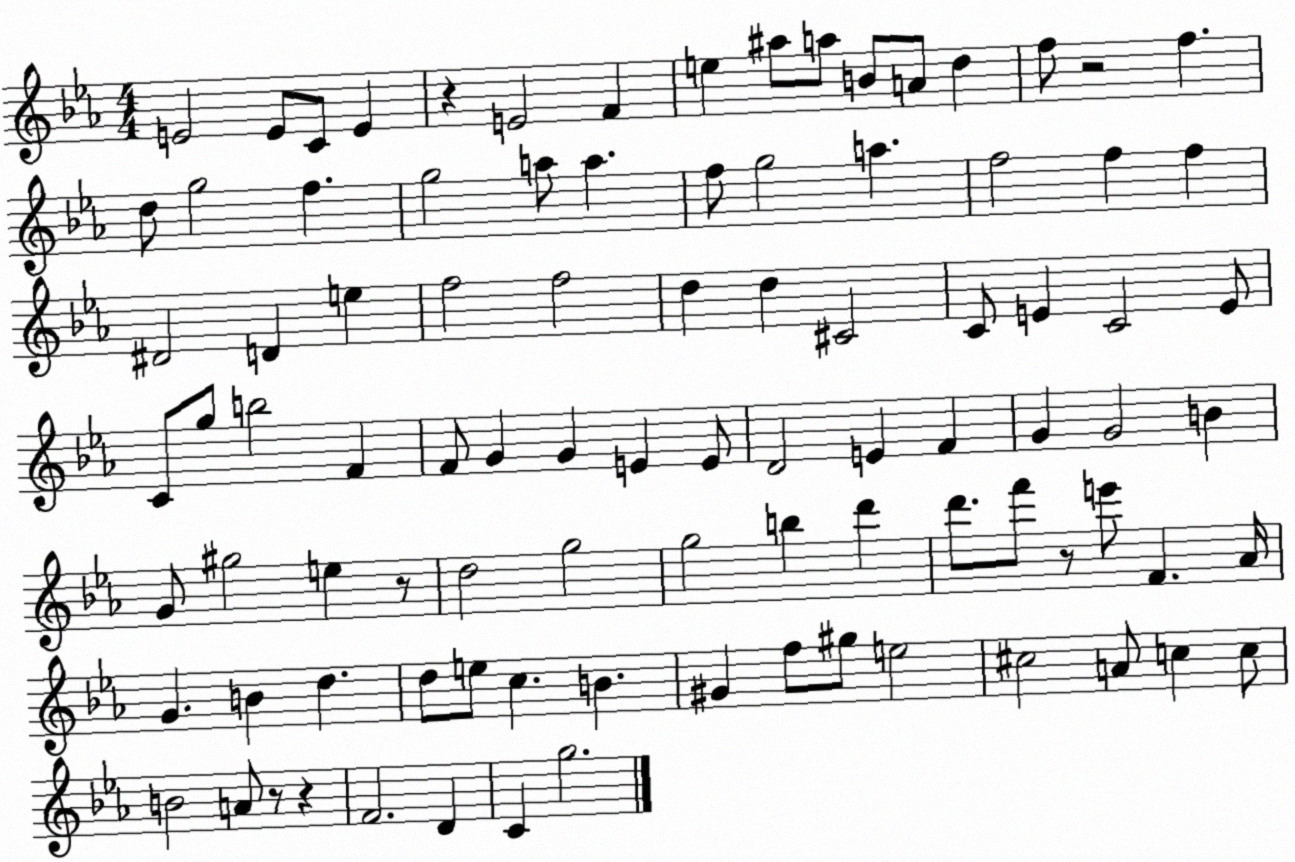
X:1
T:
M:4/4
L:1/8
K:Eb
=E4 =E C =E2 | z2 =E4 F2 | =e2 ^a =a =B =A d2 | f z4 f3 |
d g4 f3 | g4 =a =a3 | f g4 =a3 | f4 f2 f2 |
^D4 =D2 =e2 | f4 f4 | d2 d2 ^C4 | C =E2 C4 =E |
C g =b4 F2 | F G2 G2 =E2 =E | D4 =E2 F2 | G2 G4 =B2 |
G ^g4 =e2 z | d4 g4 | g4 =b2 d'2 | d'3/2 f' z =e' F3 A/2 |
G3 =B2 d3 | d =e c3 =B3 | ^G2 f ^g =e4 | ^c4 =A =c2 =c |
=B4 =A z z2 | F6 D2 | C2 g6 |]